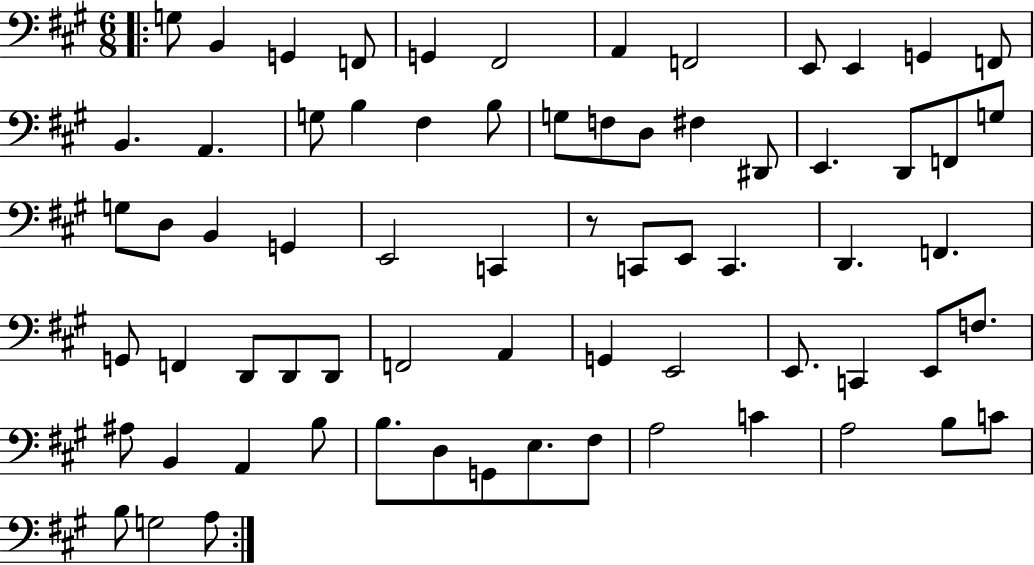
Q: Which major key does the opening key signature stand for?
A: A major